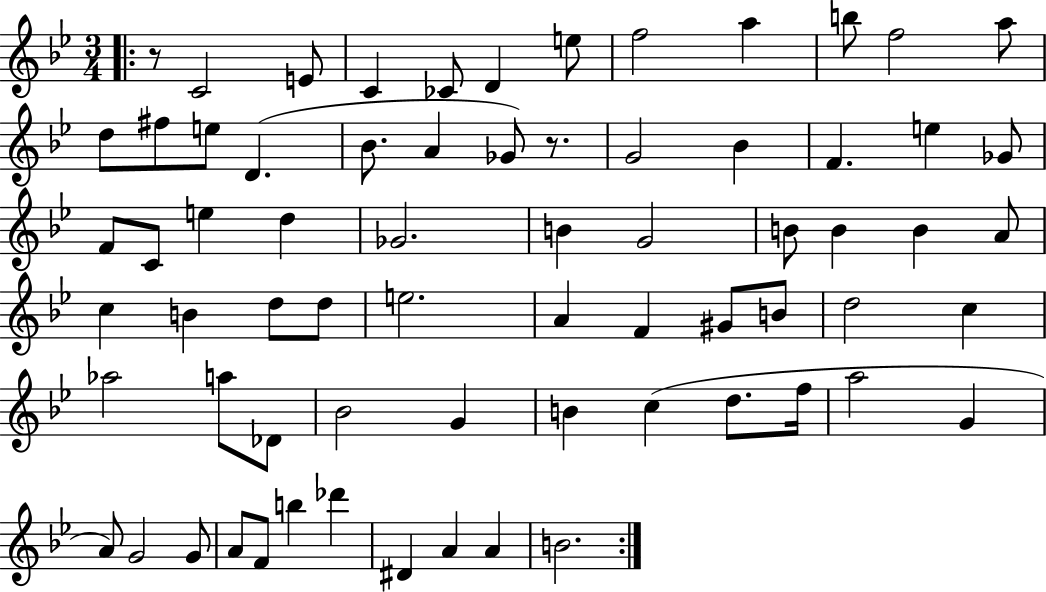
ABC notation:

X:1
T:
M:3/4
L:1/8
K:Bb
|: z C4 =E | C2 _C D2 =e | f4 a2 | =b f4 a |
d ^f =e (D3 | B3/2 A2 _G) z3/2 | G4 B2 | F3 =e2 _G |
F C =e2 d2 | _G6 | =B2 G4 | =B =B2 =B2 A |
c2 =B2 d d | =e6 | A2 F2 ^G =B | d4 c2 |
_a4 =a _D | B4 G2 | =B2 (c2 d3/2 f/2 | a4 G2 |
A) G4 G | A F =b2 _d'2 | ^D2 A2 A2 | =B6 :|